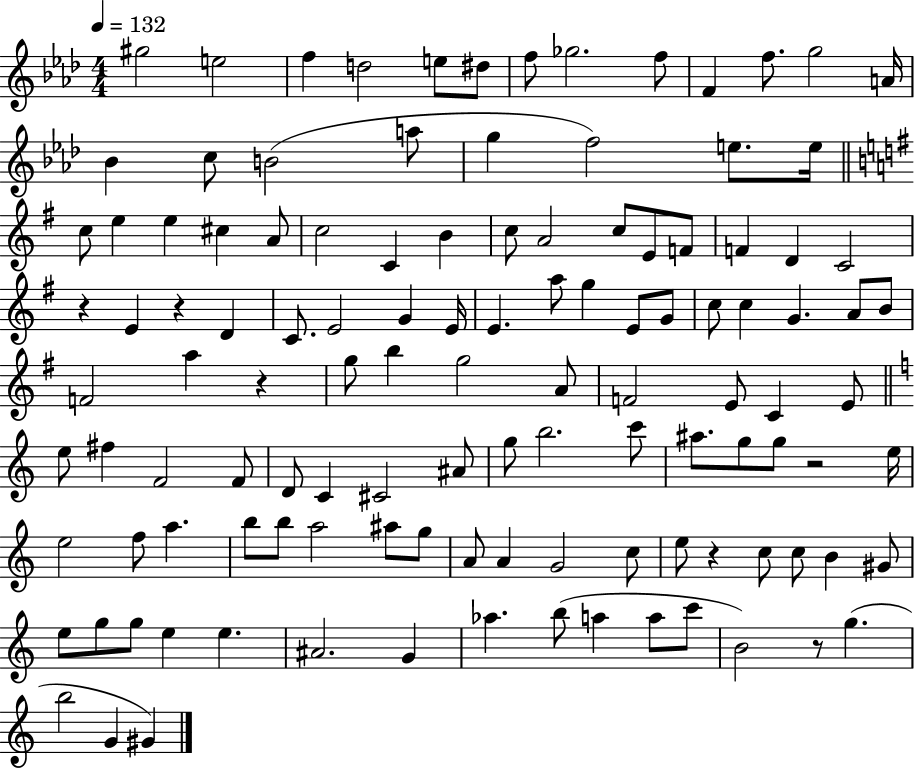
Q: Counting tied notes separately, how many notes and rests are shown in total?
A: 118